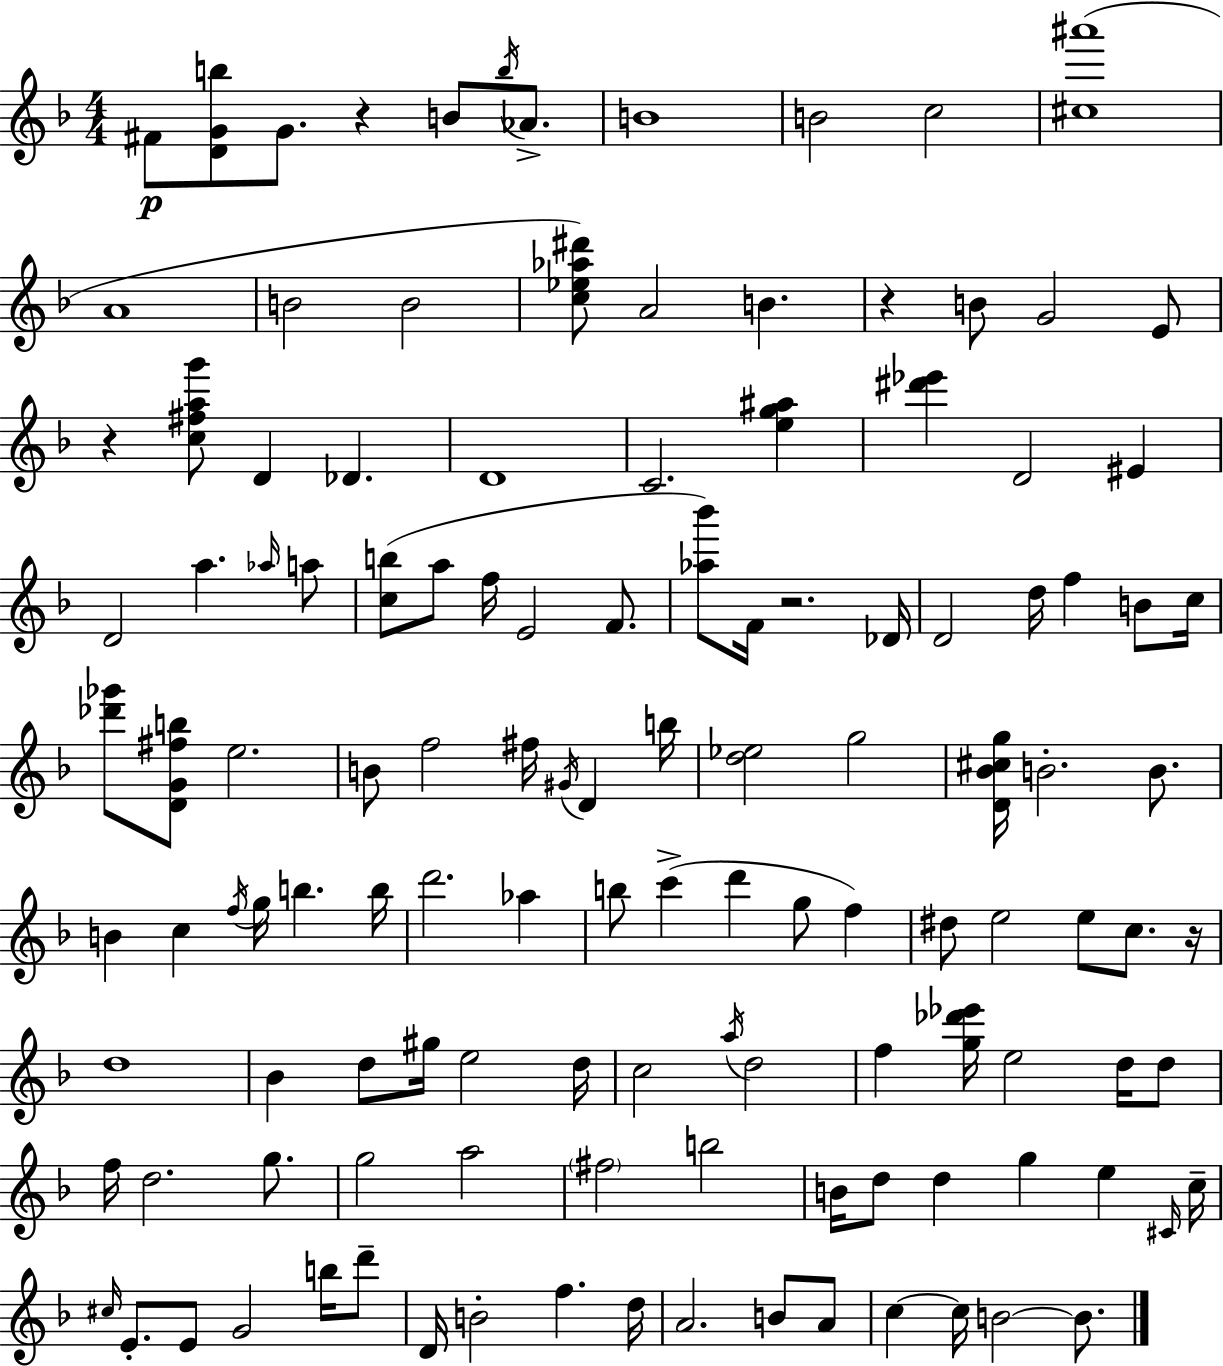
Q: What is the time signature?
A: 4/4